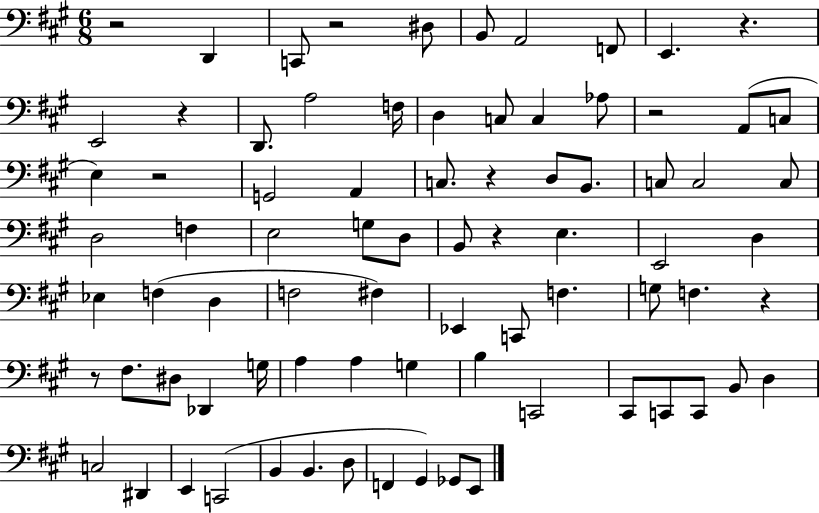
R/h D2/q C2/e R/h D#3/e B2/e A2/h F2/e E2/q. R/q. E2/h R/q D2/e. A3/h F3/s D3/q C3/e C3/q Ab3/e R/h A2/e C3/e E3/q R/h G2/h A2/q C3/e. R/q D3/e B2/e. C3/e C3/h C3/e D3/h F3/q E3/h G3/e D3/e B2/e R/q E3/q. E2/h D3/q Eb3/q F3/q D3/q F3/h F#3/q Eb2/q C2/e F3/q. G3/e F3/q. R/q R/e F#3/e. D#3/e Db2/q G3/s A3/q A3/q G3/q B3/q C2/h C#2/e C2/e C2/e B2/e D3/q C3/h D#2/q E2/q C2/h B2/q B2/q. D3/e F2/q G#2/q Gb2/e E2/e